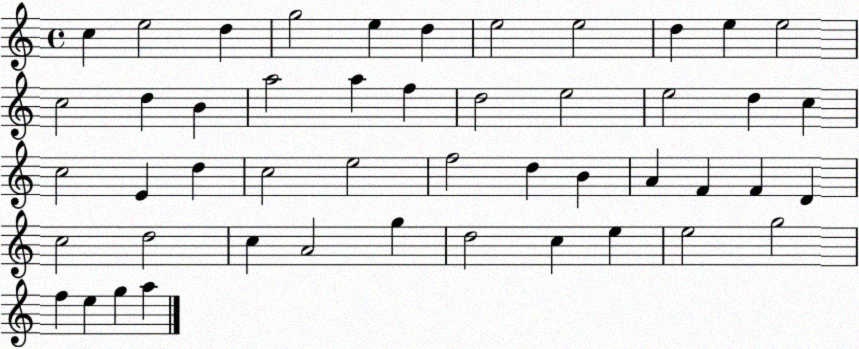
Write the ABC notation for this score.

X:1
T:
M:C
L:1/8
K:C
c2 e4 d2 | g4 e2 d2 | e4 e4 | d2 e2 e4 |
c4 d2 B2 | a4 a2 f2 | d4 e4 | e4 d2 c2 |
c4 E2 d2 | c4 e4 | f4 d2 B2 | A2 F2 F2 D2 |
c4 d4 | c2 A4 g2 | d4 c2 e2 | e4 g4 |
f2 e2 g2 a2 |]